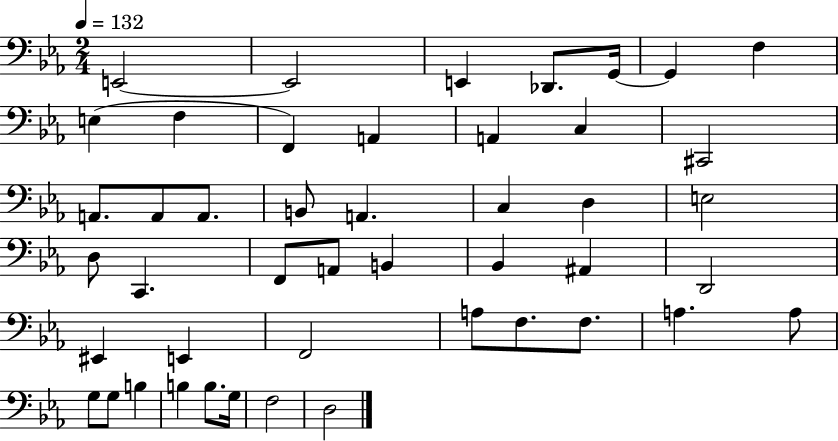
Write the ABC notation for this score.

X:1
T:
M:2/4
L:1/8
Q:1/4=132
K:Eb clef=bass
=E,,4- | =E,,4 | =E,,2 _D,,3/2 G,,/2- | G,,2 F,2 |
(=E,2 F,2 | F,,2) =A,,2 | =A,,2 C,2 | ^C,,4 |
=A,,3/2 =A,, =A,,3/2 | =B,, =A,,3 | C,2 D,2 | =E,4 |
D, C,,3 | F,, =A,, =B,,2 | B,,2 ^A,,2 | D,,4 |
^E,,2 =E,,2 | F,,4 | =A, F,3/2 F,3/2 | =A,3 =A, |
G, G, =B,2 | =B,2 =B,3/2 G,/2 | F,4 | D,4 |]